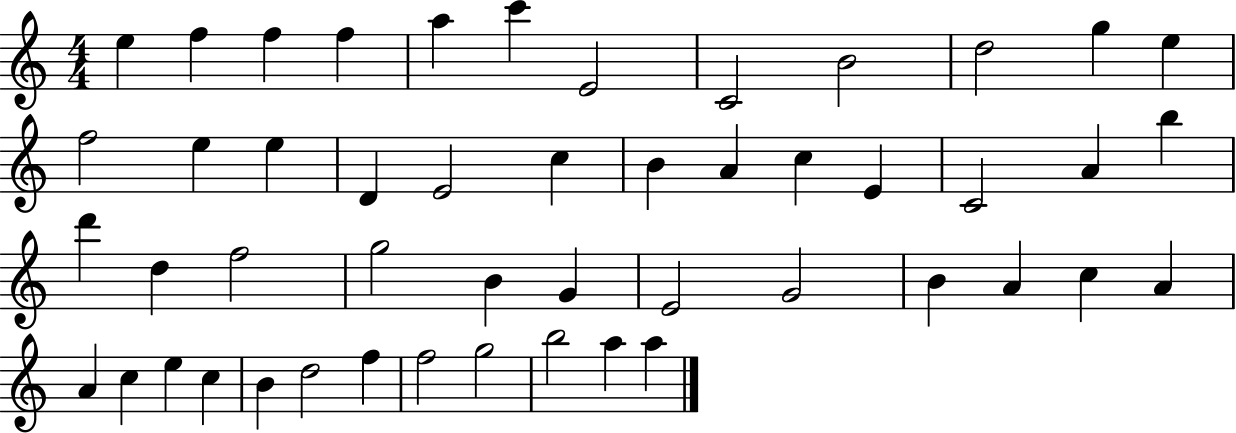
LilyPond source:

{
  \clef treble
  \numericTimeSignature
  \time 4/4
  \key c \major
  e''4 f''4 f''4 f''4 | a''4 c'''4 e'2 | c'2 b'2 | d''2 g''4 e''4 | \break f''2 e''4 e''4 | d'4 e'2 c''4 | b'4 a'4 c''4 e'4 | c'2 a'4 b''4 | \break d'''4 d''4 f''2 | g''2 b'4 g'4 | e'2 g'2 | b'4 a'4 c''4 a'4 | \break a'4 c''4 e''4 c''4 | b'4 d''2 f''4 | f''2 g''2 | b''2 a''4 a''4 | \break \bar "|."
}